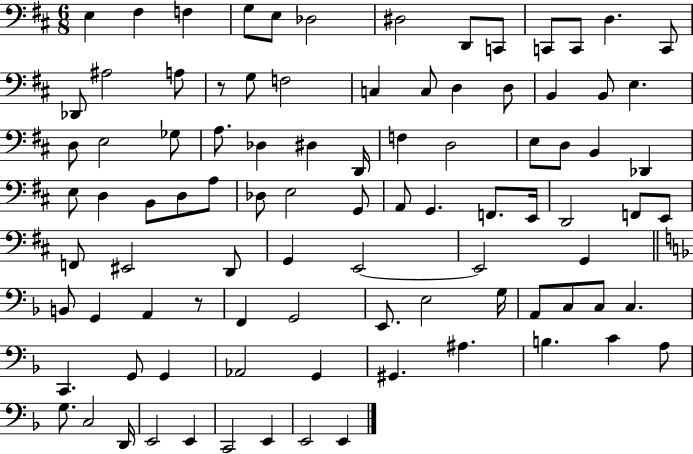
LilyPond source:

{
  \clef bass
  \numericTimeSignature
  \time 6/8
  \key d \major
  e4 fis4 f4 | g8 e8 des2 | dis2 d,8 c,8 | c,8 c,8 d4. c,8 | \break des,8 ais2 a8 | r8 g8 f2 | c4 c8 d4 d8 | b,4 b,8 e4. | \break d8 e2 ges8 | a8. des4 dis4 d,16 | f4 d2 | e8 d8 b,4 des,4 | \break e8 d4 b,8 d8 a8 | des8 e2 g,8 | a,8 g,4. f,8. e,16 | d,2 f,8 e,8 | \break f,8 eis,2 d,8 | g,4 e,2~ | e,2 g,4 | \bar "||" \break \key f \major b,8 g,4 a,4 r8 | f,4 g,2 | e,8. e2 g16 | a,8 c8 c8 c4. | \break c,4. g,8 g,4 | aes,2 g,4 | gis,4. ais4. | b4. c'4 a8 | \break g8. c2 d,16 | e,2 e,4 | c,2 e,4 | e,2 e,4 | \break \bar "|."
}